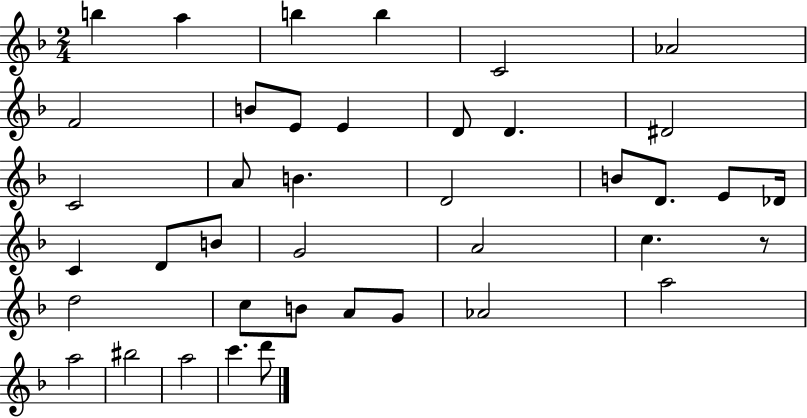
{
  \clef treble
  \numericTimeSignature
  \time 2/4
  \key f \major
  b''4 a''4 | b''4 b''4 | c'2 | aes'2 | \break f'2 | b'8 e'8 e'4 | d'8 d'4. | dis'2 | \break c'2 | a'8 b'4. | d'2 | b'8 d'8. e'8 des'16 | \break c'4 d'8 b'8 | g'2 | a'2 | c''4. r8 | \break d''2 | c''8 b'8 a'8 g'8 | aes'2 | a''2 | \break a''2 | bis''2 | a''2 | c'''4. d'''8 | \break \bar "|."
}